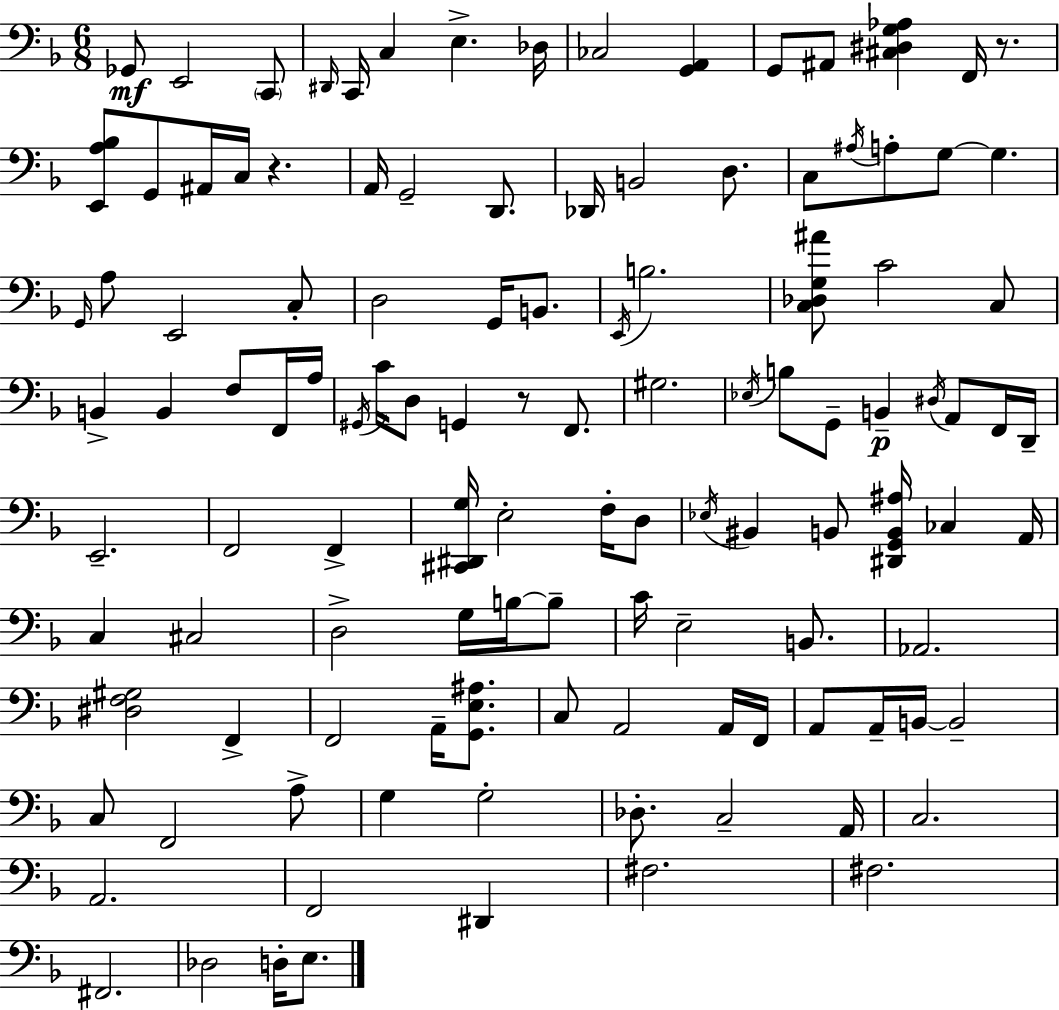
{
  \clef bass
  \numericTimeSignature
  \time 6/8
  \key f \major
  ges,8\mf e,2 \parenthesize c,8 | \grace { dis,16 } c,16 c4 e4.-> des16 | ces2 <g, a,>4 | g,8 ais,8 <cis dis g aes>4 f,16 r8. | \break <e, a bes>8 g,8 ais,16 c16 r4. | a,16 g,2-- d,8. | des,16 b,2 d8. | c8 \acciaccatura { ais16 } a8-. g8~ g4. | \break \grace { g,16 } a8 e,2 c8-. | d2 g,16 b,8. | \acciaccatura { e,16 } b2. | <c des g ais'>8 c'2 c8 | \break b,4-> b,4 f8 f,16 a16 | \acciaccatura { gis,16 } c'16 d8 g,4 r8 f,8. | gis2. | \acciaccatura { ees16 } b8 g,8-- b,4--\p \acciaccatura { dis16 } a,8 f,16 d,16-- | \break e,2.-- | f,2 f,4-> | <cis, dis, g>16 e2-. f16-. d8 | \acciaccatura { ees16 } bis,4 b,8 <dis, g, b, ais>16 ces4 a,16 | \break c4 cis2 | d2-> g16 b16~ b8-- | c'16 e2-- b,8. | aes,2. | \break <dis f gis>2 f,4-> | f,2 a,16-- <g, e ais>8. | c8 a,2 a,16 f,16 | a,8 a,16-- b,16~ b,2-- | \break c8 f,2 a8-> | g4 g2-. | des8.-. c2-- a,16 | c2. | \break a,2. | f,2 dis,4 | fis2. | fis2. | \break fis,2. | des2 d16-. e8. | \bar "|."
}